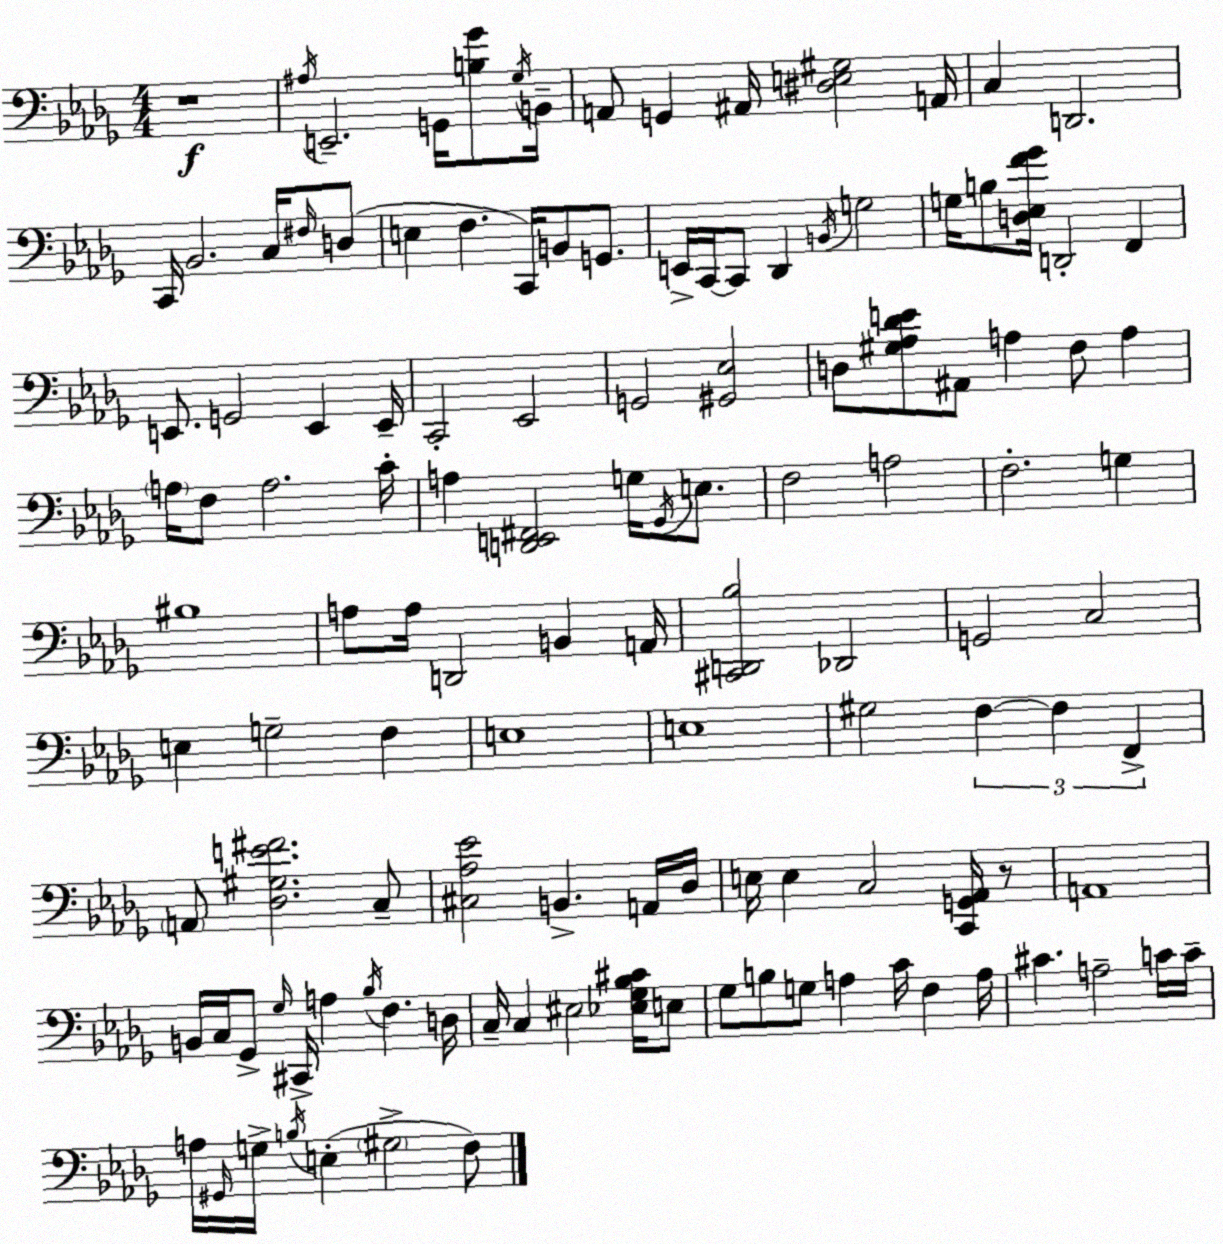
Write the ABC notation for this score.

X:1
T:
M:4/4
L:1/8
K:Bbm clef=bass
!f!z8 | {/^A,/2} !tenuto!=E,,6 =G,,/2 [=B,_G] {/_G,/2} !tenuto!=B,,/2 | =A,, =G,,2 ^A,,/2 [^D,=E,^G,]4 =A,,/2 | C,2 =D,,6 |
C,,/2 B,,6 C,/2 {^F,/2} (=D, | =E,2 F,3 C,,/2) =B,, =G,,3/2 | !accent!=E,,/2 C,,/2- C,, D,,2 {/=B,,/2} =G,4 | =G,/2 =B, [=D,E,F_G]/2 .=D,,4 F,,2 |
=E,,3/2 =G,,4 =E,,2 !tenuto!=E,,/2 | .C,,4 E,,4 | =G,,4 [^G,,E,]4 | =D, [^G,A,_D=E] ^A,, =A,2 F, =A,2 |
=A,/2 F, =A,6 .C/2 | =A,2 [=D,,=E,,^F,,]4 =G,/2 {/_G,,/2} =E,3/2 | F,4 =A,4 | .F,6 =G,2 |
^B,8 | =A, =A,/2 =D,,4 =B,,2 =A,,/2 | [^C,,=D,,B,]4 _D,,4 | =G,,4 C,4 |
=E,2 !tenuto!=G,4 F,2 | =E,8 | =E,8 | ^G,4 (3F,2- F,2 !accent!F,,2 |
=A,, [D,^G,=E^F]6 !tenuto!C, | [^C,A,E]4 !accent!=B,,3 =A,,/2 D,/2 | =E,/2 =E,2 C,4 [C,,=G,,A,,]/2 z | =A,,8 |
=B,,/2 C,/2 !accent!G,, {G,/2} !accent!^C,,/2 =A,2 {/_B,/2} F,3 =D,/2 | !tenuto!C,/2 C,2 ^E,4 [_E,G,B,^C]/2 =E, | G, =B, =G, =A,2 C/2 F,2 =A,/2 | ^C3 !tenuto!=A,4 =C/2 !tenuto!=C/2 |
=A,/2 {^G,,/2} !accent!=G,/2 {/=B,/2} (.=E,2 !accent!^G,4 F,) |]